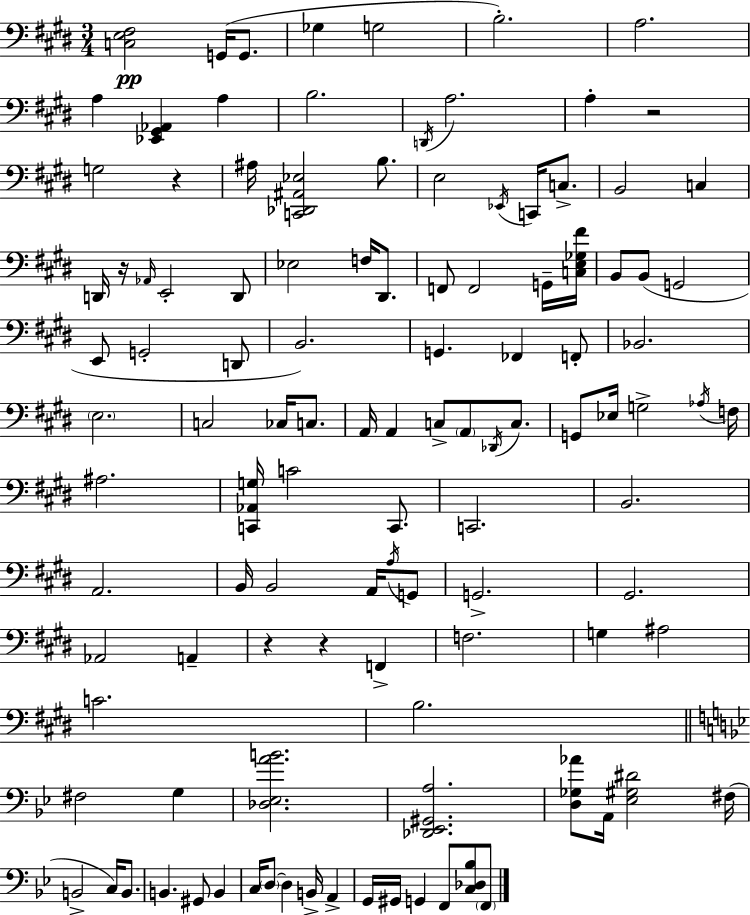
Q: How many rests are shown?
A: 5